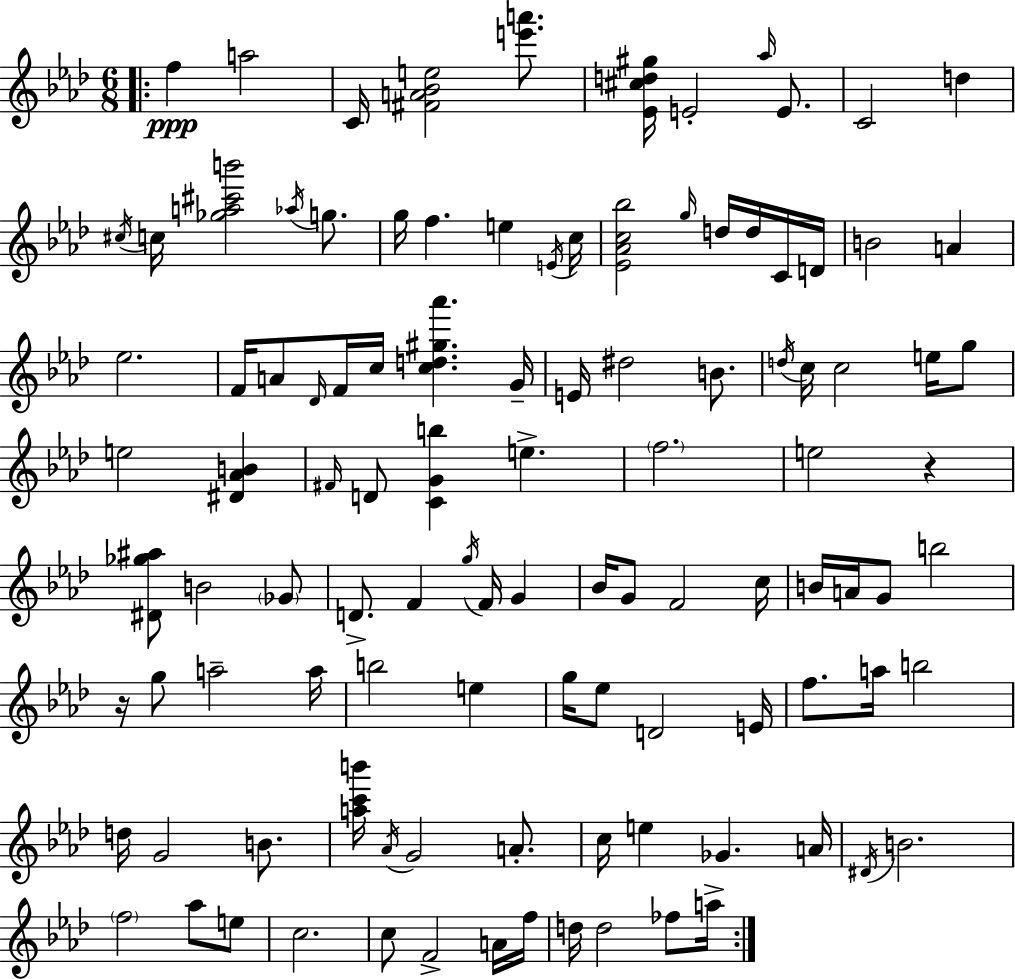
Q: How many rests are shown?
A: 2